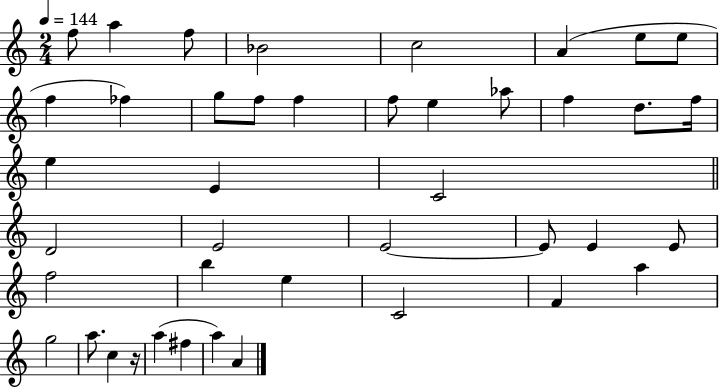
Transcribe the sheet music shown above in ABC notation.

X:1
T:
M:2/4
L:1/8
Q:1/4=144
K:C
f a2 f | _B4 | c4 | (A2 e e |
f2 _f2) | g f f2 | f e2 _a | f2 d3/2 f/2 |
e2 E2 | C4 ||
K:Am
D4 | E4 | E4- | E E2 E |
f4 | b2 e2 | C4 | F2 a2 |
g4 | a3/2 c2 z/2 | (a2 ^f2 | a2) A2 |]